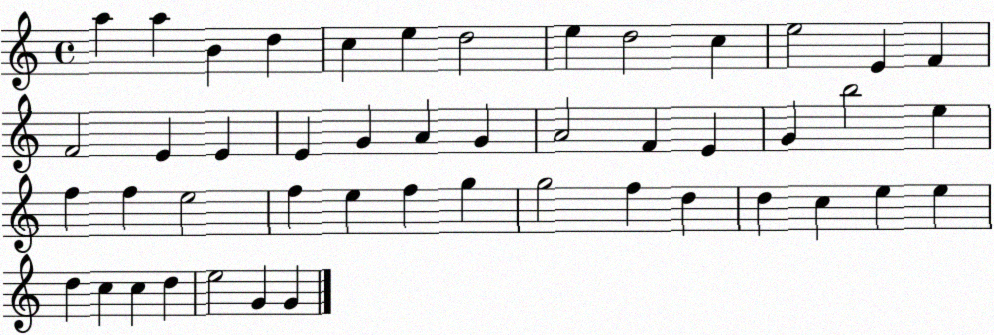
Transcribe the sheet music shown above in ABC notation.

X:1
T:
M:C
L:1/8
K:C
a2 a2 B2 d2 | c2 e2 d4 | e2 d4 c2 | e4 E2 F2 |
F4 E2 E2 | E2 G2 A2 G2 | A4 F2 E2 | G2 b4 e2 |
f2 f2 e4 | f2 e2 f2 g2 | g4 f2 d2 | d2 c2 e2 e2 |
d2 c2 c2 d2 | e4 G2 G2 |]